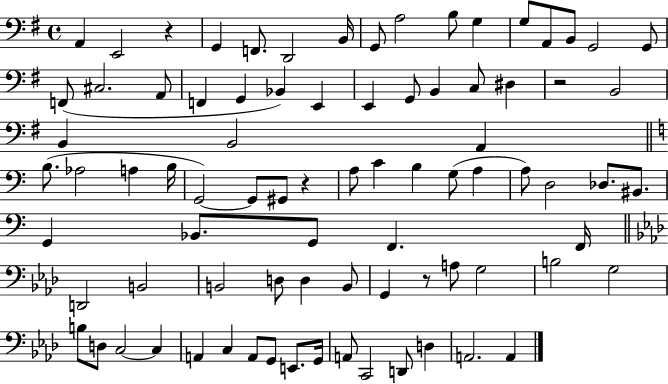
A2/q E2/h R/q G2/q F2/e. D2/h B2/s G2/e A3/h B3/e G3/q G3/e A2/e B2/e G2/h G2/e F2/e C#3/h. A2/e F2/q G2/q Bb2/q E2/q E2/q G2/e B2/q C3/e D#3/q R/h B2/h B2/q B2/h A2/q B3/e. Ab3/h A3/q B3/s G2/h G2/e G#2/e R/q A3/e C4/q B3/q G3/e A3/q A3/e D3/h Db3/e. B#2/e. G2/q Bb2/e. G2/e F2/q. F2/s D2/h B2/h B2/h D3/e D3/q B2/e G2/q R/e A3/e G3/h B3/h G3/h B3/e D3/e C3/h C3/q A2/q C3/q A2/e G2/e E2/e. G2/s A2/e C2/h D2/e D3/q A2/h. A2/q